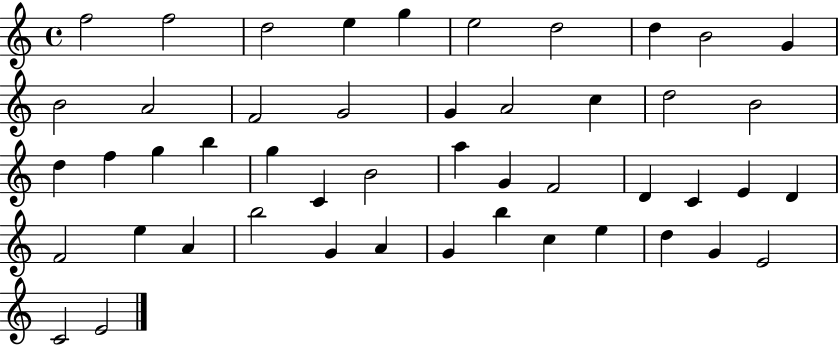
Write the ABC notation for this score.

X:1
T:
M:C
L:1/8
K:C
f4 f4 | d4 e2 g2 | e4 d4 | d2 B4 G2 |
B4 A4 | F4 G4 | G2 A4 c2 | d4 B4 |
d2 f2 g2 b2 | g2 C2 B4 | a2 G2 F4 | D2 C2 E2 D2 |
F4 e2 A2 | b4 G2 A2 | G2 b2 c2 e2 | d2 G2 E4 |
C4 E4 |]